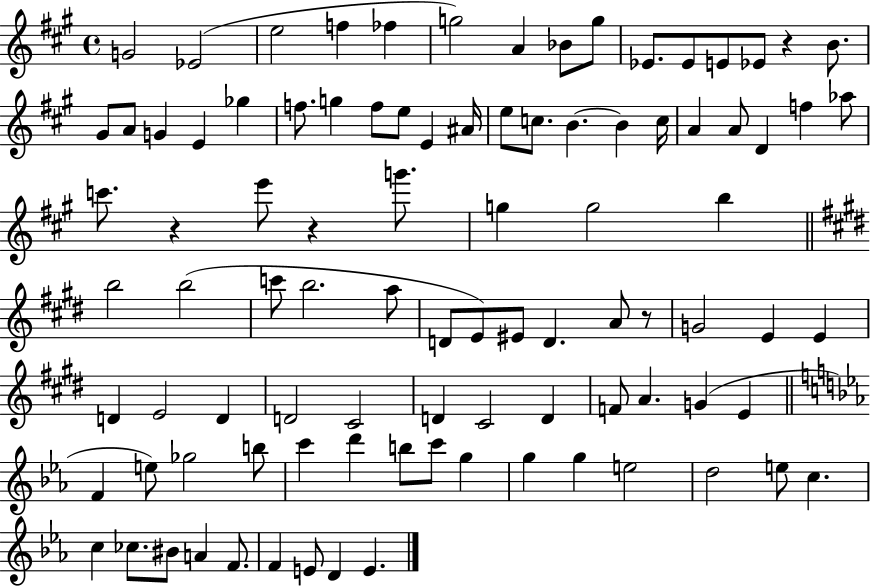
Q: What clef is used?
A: treble